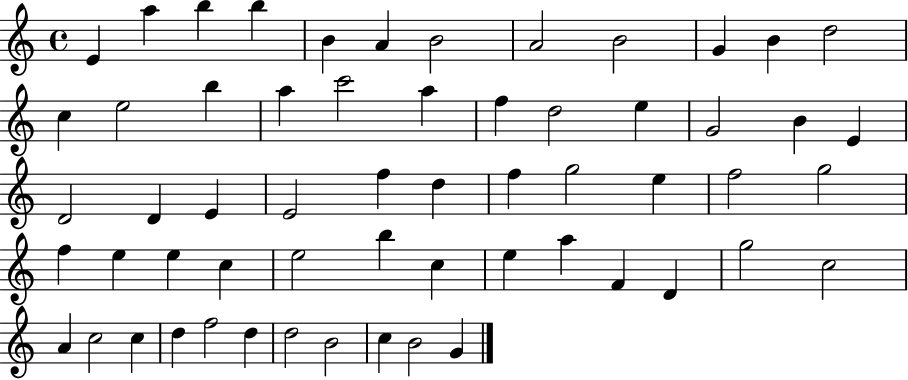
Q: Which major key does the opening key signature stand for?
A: C major